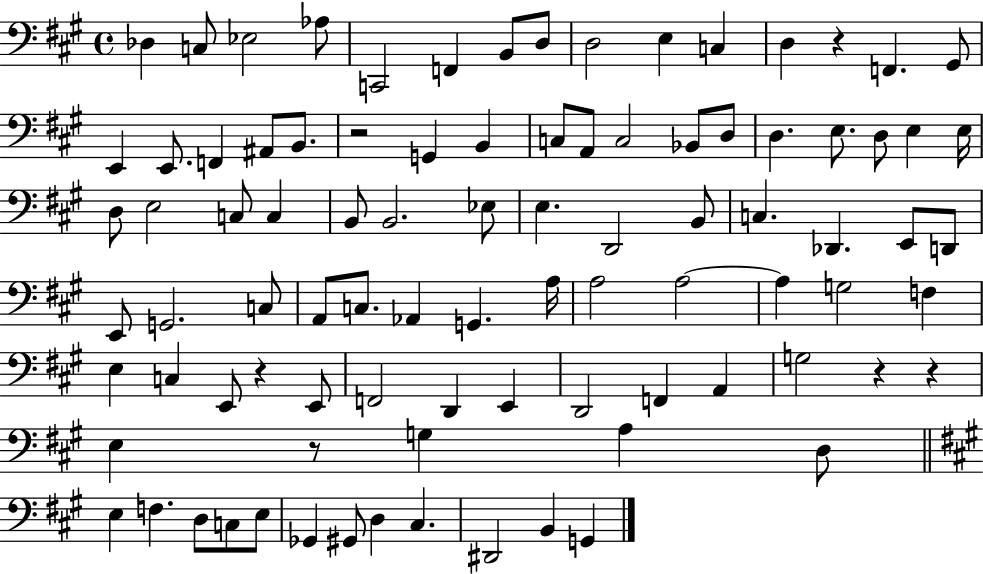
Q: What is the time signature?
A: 4/4